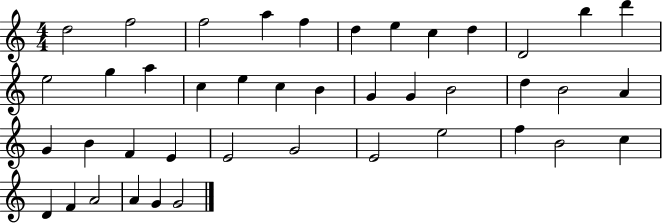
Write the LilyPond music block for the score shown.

{
  \clef treble
  \numericTimeSignature
  \time 4/4
  \key c \major
  d''2 f''2 | f''2 a''4 f''4 | d''4 e''4 c''4 d''4 | d'2 b''4 d'''4 | \break e''2 g''4 a''4 | c''4 e''4 c''4 b'4 | g'4 g'4 b'2 | d''4 b'2 a'4 | \break g'4 b'4 f'4 e'4 | e'2 g'2 | e'2 e''2 | f''4 b'2 c''4 | \break d'4 f'4 a'2 | a'4 g'4 g'2 | \bar "|."
}